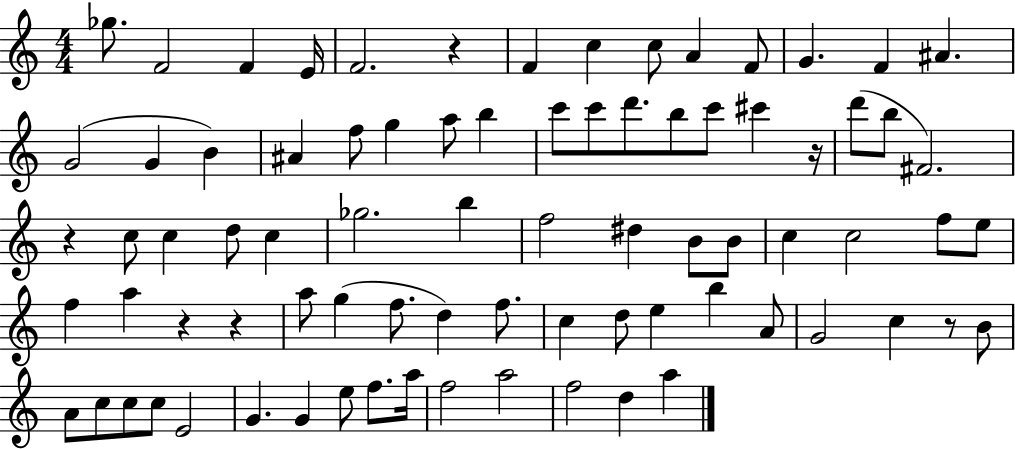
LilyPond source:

{
  \clef treble
  \numericTimeSignature
  \time 4/4
  \key c \major
  ges''8. f'2 f'4 e'16 | f'2. r4 | f'4 c''4 c''8 a'4 f'8 | g'4. f'4 ais'4. | \break g'2( g'4 b'4) | ais'4 f''8 g''4 a''8 b''4 | c'''8 c'''8 d'''8. b''8 c'''8 cis'''4 r16 | d'''8( b''8 fis'2.) | \break r4 c''8 c''4 d''8 c''4 | ges''2. b''4 | f''2 dis''4 b'8 b'8 | c''4 c''2 f''8 e''8 | \break f''4 a''4 r4 r4 | a''8 g''4( f''8. d''4) f''8. | c''4 d''8 e''4 b''4 a'8 | g'2 c''4 r8 b'8 | \break a'8 c''8 c''8 c''8 e'2 | g'4. g'4 e''8 f''8. a''16 | f''2 a''2 | f''2 d''4 a''4 | \break \bar "|."
}